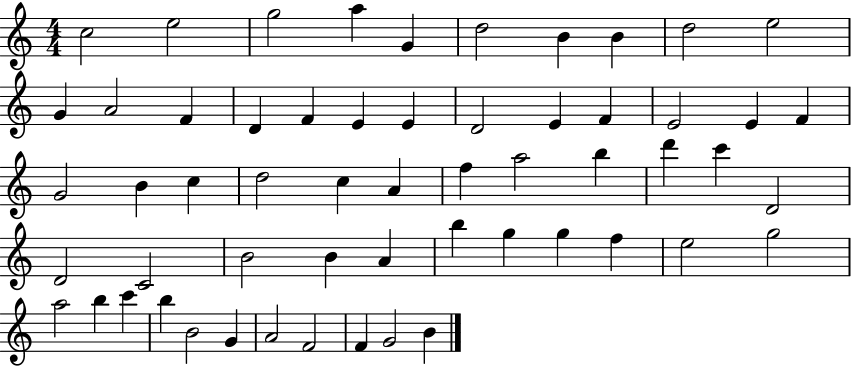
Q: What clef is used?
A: treble